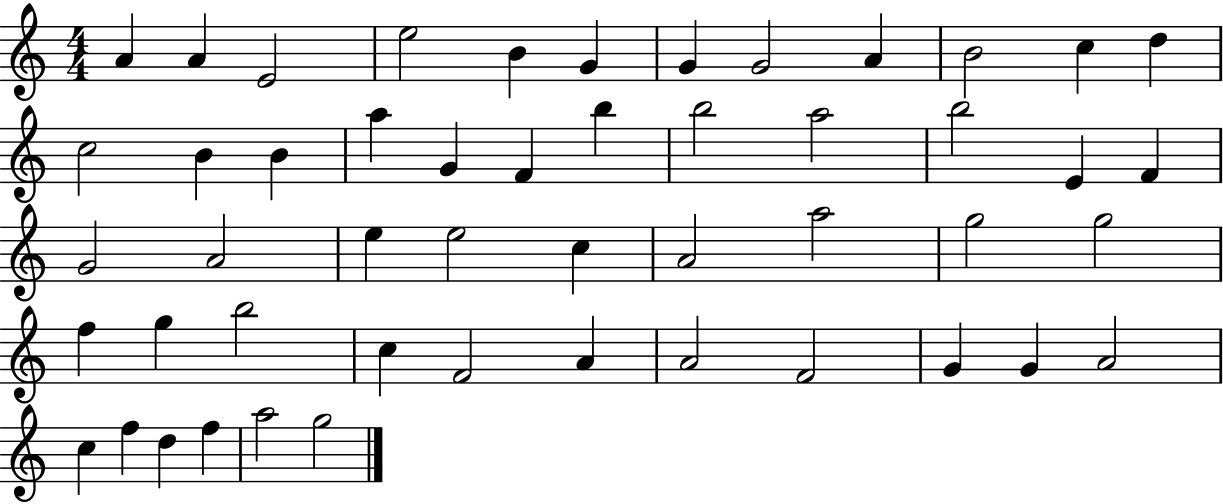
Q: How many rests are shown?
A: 0